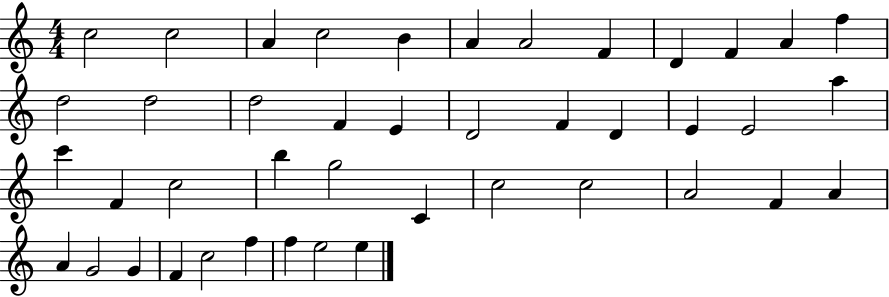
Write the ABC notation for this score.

X:1
T:
M:4/4
L:1/8
K:C
c4 c4 | A2 c4 B2 | A2 A4 F2 | D2 F2 A2 f2 |
d4 d4 | d4 F2 E2 | D4 F2 D2 | E2 E4 a2 |
c'2 F2 c4 | b2 g4 C2 | c4 c4 | A4 F2 A2 |
A2 G4 G2 | F2 c4 f2 | f2 e4 e2 |]